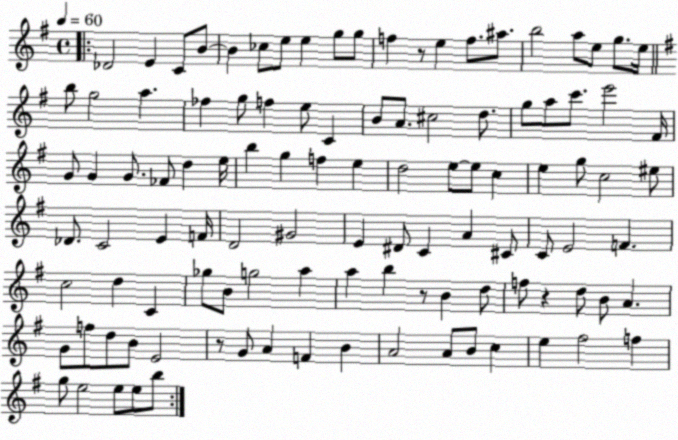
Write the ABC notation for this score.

X:1
T:
M:C
L:1/8
Q:1/4=60
K:G
|: _D4 E2 C B- | B2 _c e e2 g g | =f2 z e2 =f3/2 ^a3/2 | b4 a e g3/2 e/2 ||
K:G
b g4 a3 | _f2 g =f2 e C2 | B A3/2 ^c4 d3/2 | g a c'3/2 e'4 F/2 |
G G2 G3/2 _F d2 e/2 | b2 g2 =f2 e2 | d4 e- e c2 | e2 g c4 ^e |
_D3/2 C4 E2 =F/2 | D4 ^G4 | E2 ^D C2 A2 ^C | C E4 =F3 |
c4 d2 C2 | _g B =g4 a2 | a2 b2 z B2 d | =f z2 d B A3 |
G =f d B E4 | z G A2 =F2 B2 | A4 A B c2 | e2 f4 =f2 |
g e4 e e b :|